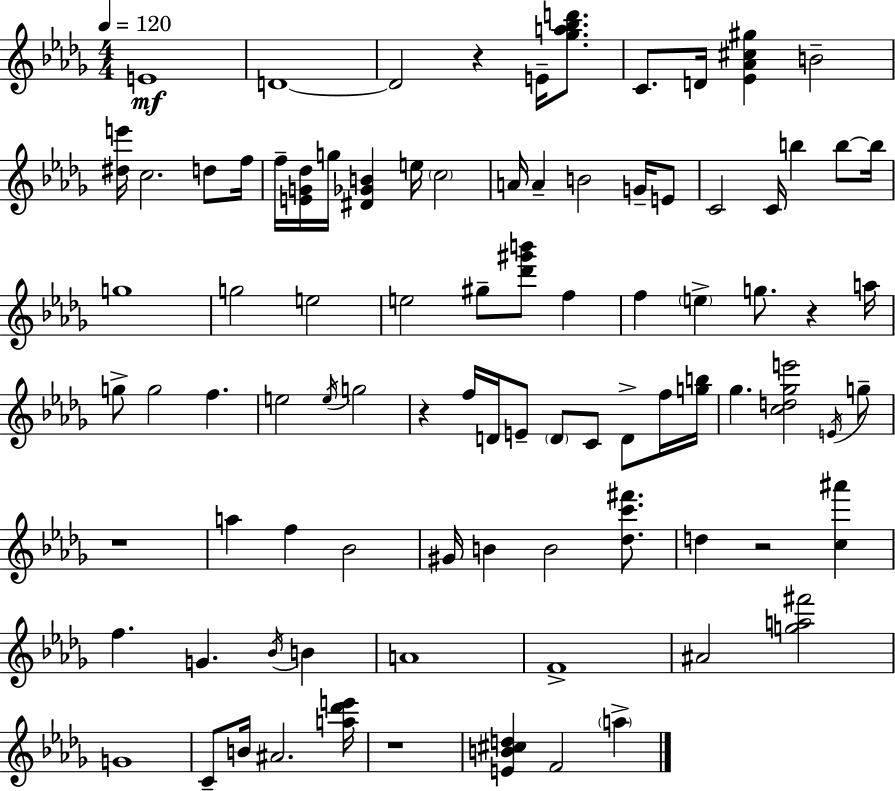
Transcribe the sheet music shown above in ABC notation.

X:1
T:
M:4/4
L:1/8
Q:1/4=120
K:Bbm
!mf!=E8 | =D8- | =D4 z2 !tenuto!=E/2 [g=ab=d']3/2 | C3/2 =D/2 [EA^c^g]2 !tenuto!=B4 |
[^d=e']/2 c6 =d f/2 | !tenuto!f/2 [=E=Gd]/2 =g/2 [^D_G=B]2 =e/2 c4 | =A/2 !tenuto!=A2 =B4 !tenuto!=G/2 =E | C4 C/2 =b2 =b- =b/2 |
=g8 | =g4 =e4 | =e4 !tenuto!^g [d'^g'=b'] f2 | f2 !accent!=e2 =g3/2 z2 =a/2 |
!accent!=g =g4 f3 | =e4 {/=e/2} =g4 | z2 f/2 =D/2 !tenuto!=E =D C !accent!=D f/2 [=g=b]/2 | g3 [c=dg=e']4 {/=E/2} !tenuto!=g |
z8 | =a2 f2 B4 | ^G/2 =B2 =B4 [dc'^f']3/2 | =d2 z4 [c^a']2 |
f3 =G3 {/B/2} =B2 | =A8 | !accent!F8 | ^A4 [=g=a^f']4 |
=G8 | !tenuto!C =B/2 ^A6 [=ad'=e']/2 | z8 | [=E=B^c=d]2 F4 !accent!=a2 |]